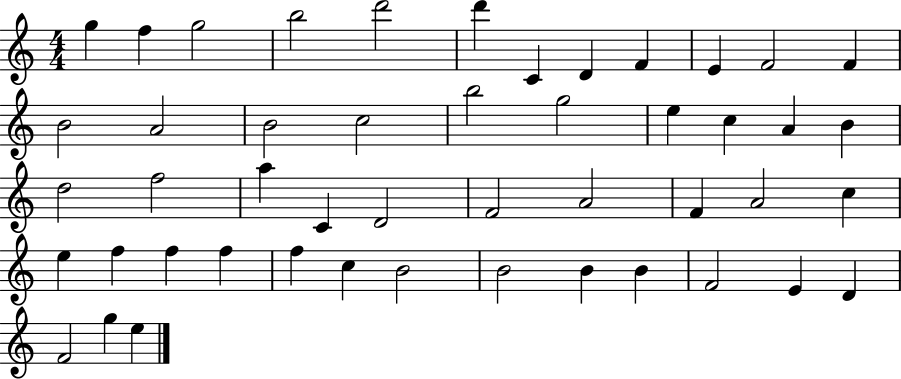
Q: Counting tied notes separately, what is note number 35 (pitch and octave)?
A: F5